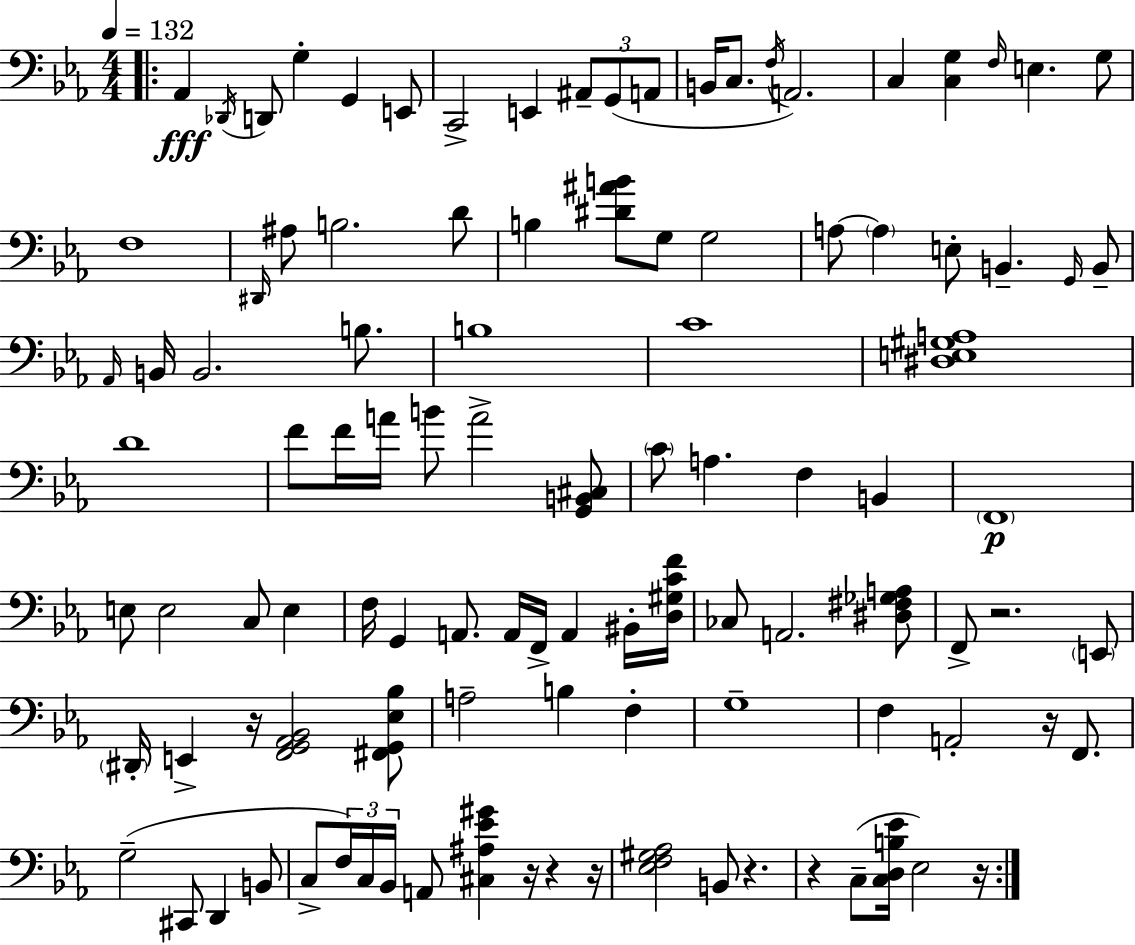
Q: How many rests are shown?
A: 9